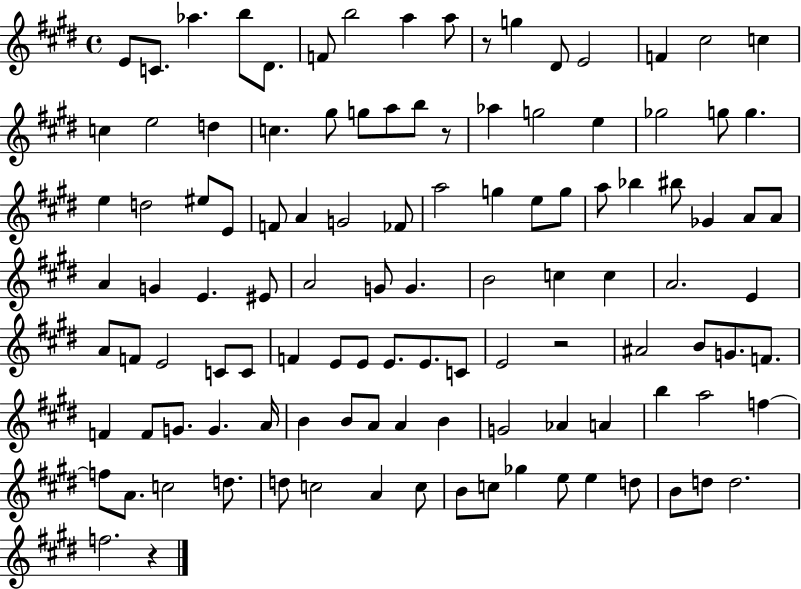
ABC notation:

X:1
T:
M:C
L:1/8
K:E
E =C3/2 _a3 b D3/2 | =F b4 a2 a | z =g2 D E4 | =F2 c4 =c2 |
=c2 e4 =d2 | =c3 g =g a b z | _a2 =g4 e2 | _g4 =g =g3 |
e2 =d4 ^e =E | =F A2 =G4 _F | a4 =g2 e =g | a _b2 ^b _G2 A A |
A2 =G2 E3 ^E | A4 =G =G3 | B4 =c2 =c2 | A6 E2 |
A =F E4 =C =C | =F2 E E E3/2 E3/2 =C | E4 z4 | ^A4 B =G3/2 =F3/2 |
=F2 =F =G3/2 =G3 A/2 | B2 B A A2 B2 | =G4 _A2 =A2 | b2 a4 =f2- |
=f A3/2 =c4 =d3/2 | =d =c4 A2 =c | B =c _g2 e e2 =d | B =d =d6 |
=f6 z2 |]